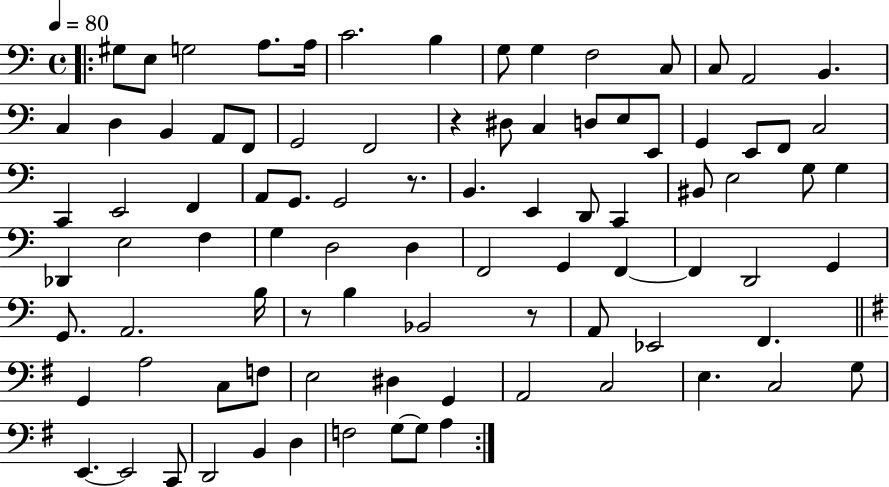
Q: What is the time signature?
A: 4/4